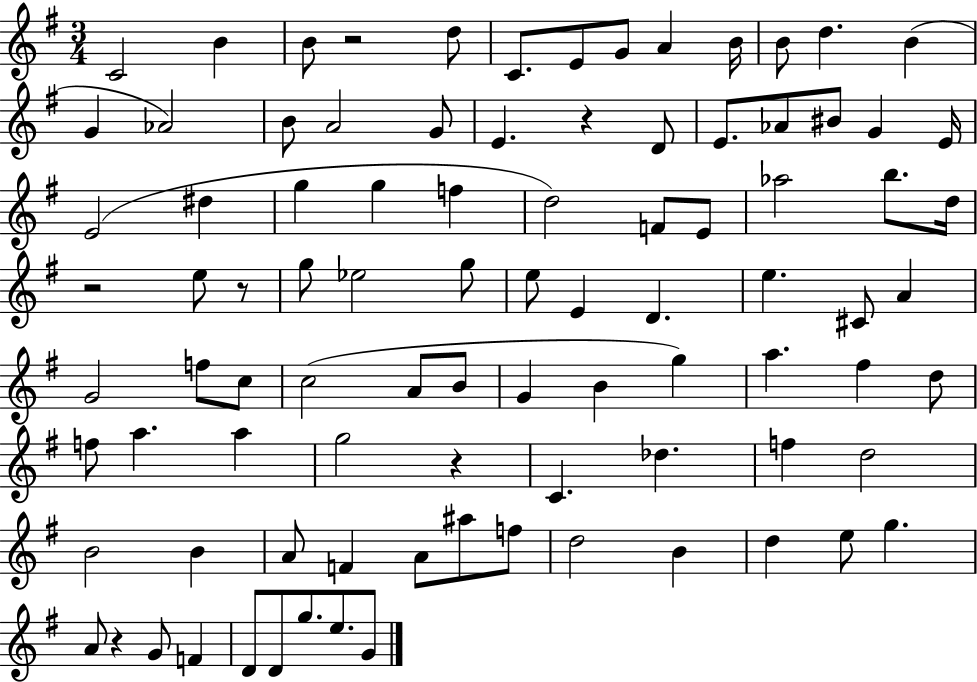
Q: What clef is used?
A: treble